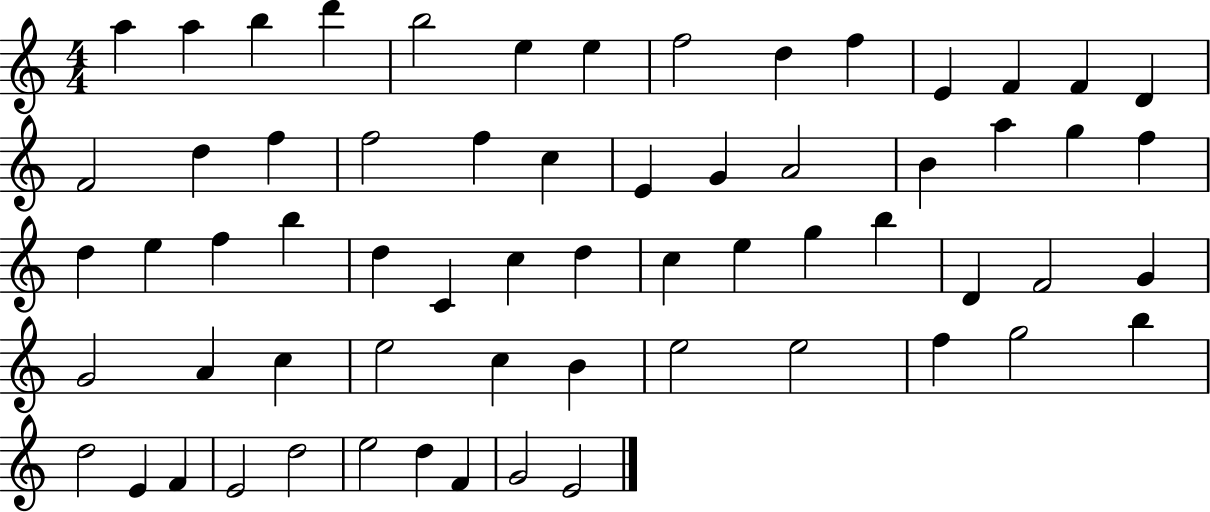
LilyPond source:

{
  \clef treble
  \numericTimeSignature
  \time 4/4
  \key c \major
  a''4 a''4 b''4 d'''4 | b''2 e''4 e''4 | f''2 d''4 f''4 | e'4 f'4 f'4 d'4 | \break f'2 d''4 f''4 | f''2 f''4 c''4 | e'4 g'4 a'2 | b'4 a''4 g''4 f''4 | \break d''4 e''4 f''4 b''4 | d''4 c'4 c''4 d''4 | c''4 e''4 g''4 b''4 | d'4 f'2 g'4 | \break g'2 a'4 c''4 | e''2 c''4 b'4 | e''2 e''2 | f''4 g''2 b''4 | \break d''2 e'4 f'4 | e'2 d''2 | e''2 d''4 f'4 | g'2 e'2 | \break \bar "|."
}